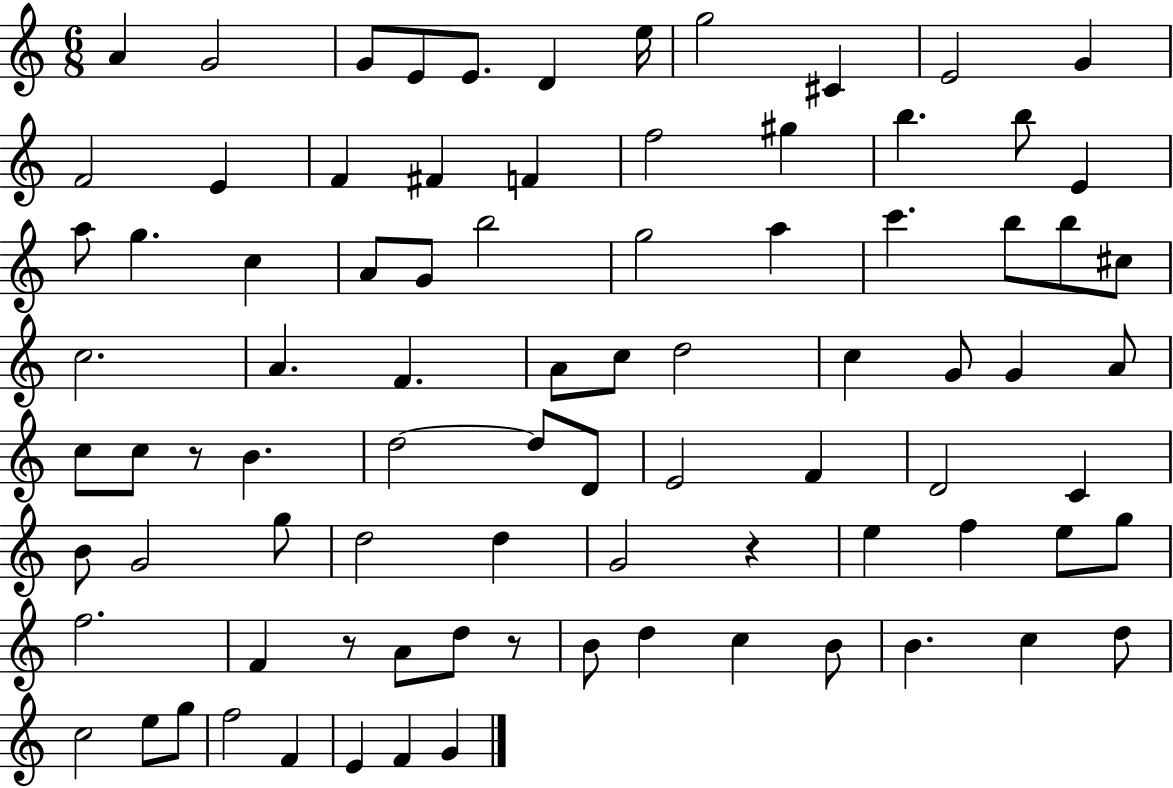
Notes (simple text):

A4/q G4/h G4/e E4/e E4/e. D4/q E5/s G5/h C#4/q E4/h G4/q F4/h E4/q F4/q F#4/q F4/q F5/h G#5/q B5/q. B5/e E4/q A5/e G5/q. C5/q A4/e G4/e B5/h G5/h A5/q C6/q. B5/e B5/e C#5/e C5/h. A4/q. F4/q. A4/e C5/e D5/h C5/q G4/e G4/q A4/e C5/e C5/e R/e B4/q. D5/h D5/e D4/e E4/h F4/q D4/h C4/q B4/e G4/h G5/e D5/h D5/q G4/h R/q E5/q F5/q E5/e G5/e F5/h. F4/q R/e A4/e D5/e R/e B4/e D5/q C5/q B4/e B4/q. C5/q D5/e C5/h E5/e G5/e F5/h F4/q E4/q F4/q G4/q